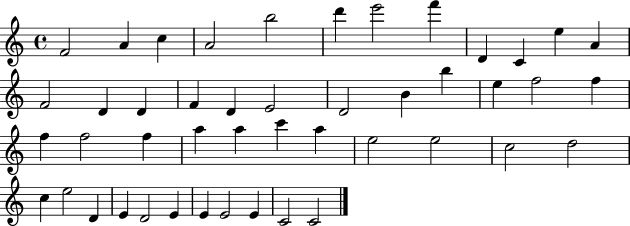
F4/h A4/q C5/q A4/h B5/h D6/q E6/h F6/q D4/q C4/q E5/q A4/q F4/h D4/q D4/q F4/q D4/q E4/h D4/h B4/q B5/q E5/q F5/h F5/q F5/q F5/h F5/q A5/q A5/q C6/q A5/q E5/h E5/h C5/h D5/h C5/q E5/h D4/q E4/q D4/h E4/q E4/q E4/h E4/q C4/h C4/h